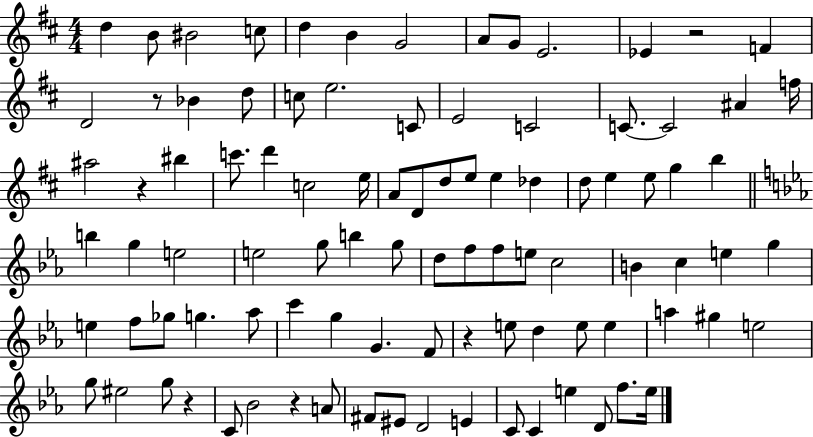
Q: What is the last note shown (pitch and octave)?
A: E5